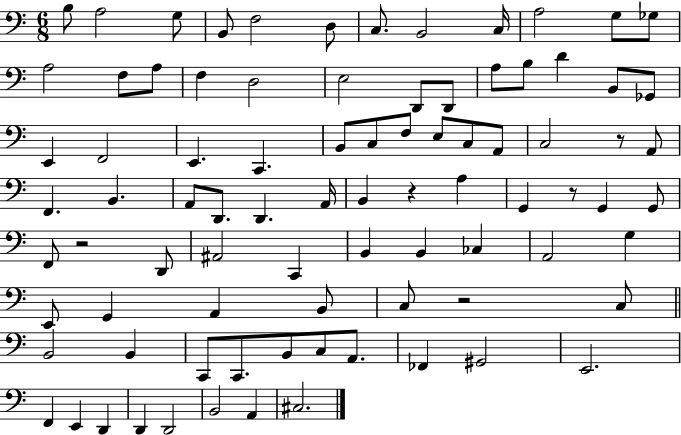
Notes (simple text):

B3/e A3/h G3/e B2/e F3/h D3/e C3/e. B2/h C3/s A3/h G3/e Gb3/e A3/h F3/e A3/e F3/q D3/h E3/h D2/e D2/e A3/e B3/e D4/q B2/e Gb2/e E2/q F2/h E2/q. C2/q. B2/e C3/e F3/e E3/e C3/e A2/e C3/h R/e A2/e F2/q. B2/q. A2/e D2/e. D2/q. A2/s B2/q R/q A3/q G2/q R/e G2/q G2/e F2/e R/h D2/e A#2/h C2/q B2/q B2/q Cb3/q A2/h G3/q E2/e G2/q A2/q B2/e C3/e R/h C3/e B2/h B2/q C2/e C2/e. B2/e C3/e A2/e. Fb2/q G#2/h E2/h. F2/q E2/q D2/q D2/q D2/h B2/h A2/q C#3/h.